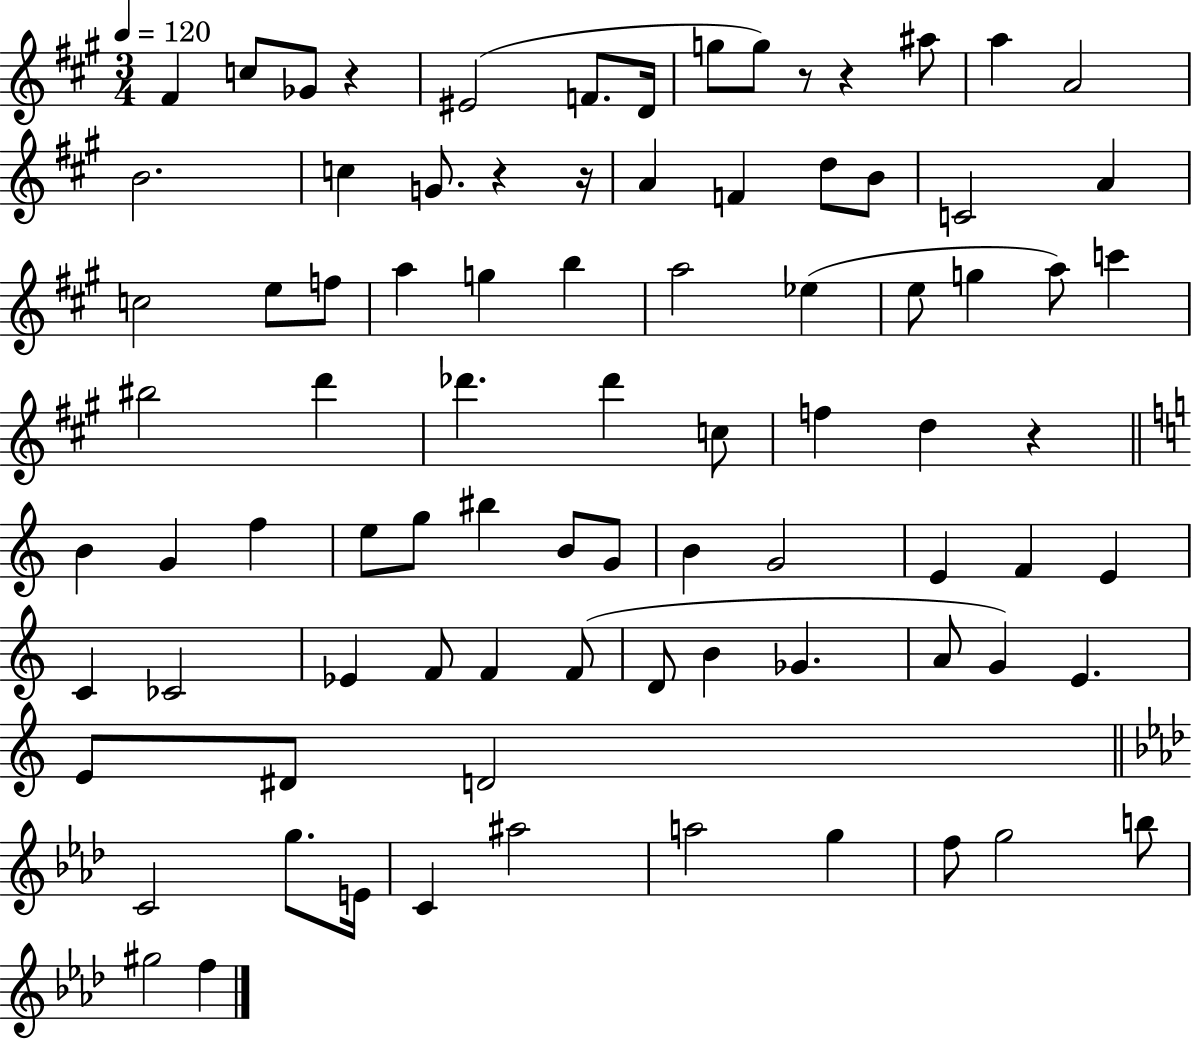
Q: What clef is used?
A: treble